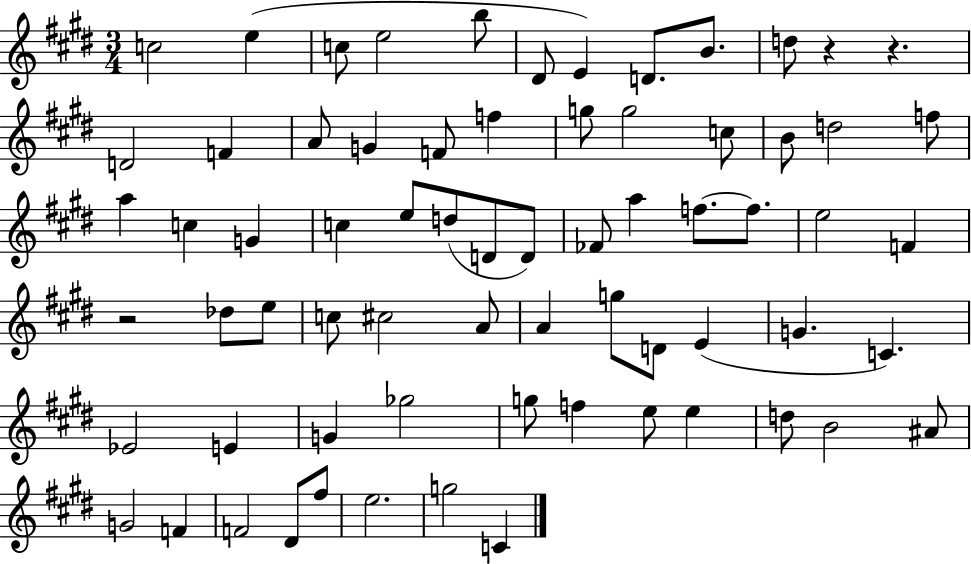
C5/h E5/q C5/e E5/h B5/e D#4/e E4/q D4/e. B4/e. D5/e R/q R/q. D4/h F4/q A4/e G4/q F4/e F5/q G5/e G5/h C5/e B4/e D5/h F5/e A5/q C5/q G4/q C5/q E5/e D5/e D4/e D4/e Fb4/e A5/q F5/e. F5/e. E5/h F4/q R/h Db5/e E5/e C5/e C#5/h A4/e A4/q G5/e D4/e E4/q G4/q. C4/q. Eb4/h E4/q G4/q Gb5/h G5/e F5/q E5/e E5/q D5/e B4/h A#4/e G4/h F4/q F4/h D#4/e F#5/e E5/h. G5/h C4/q